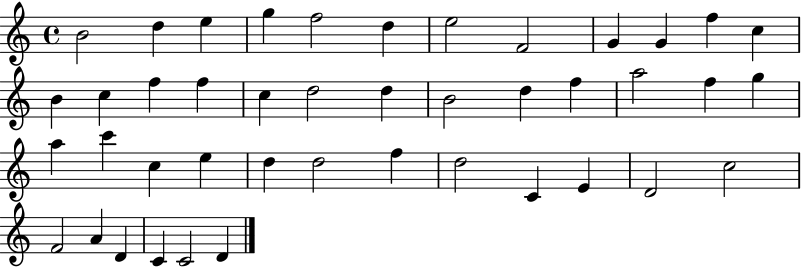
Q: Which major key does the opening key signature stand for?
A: C major